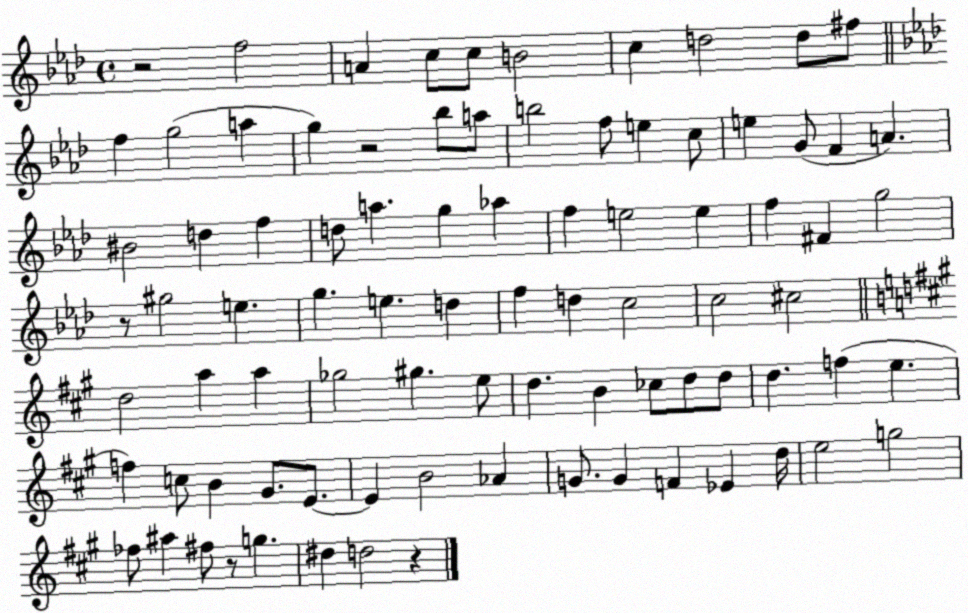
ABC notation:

X:1
T:
M:C
L:1/8
K:Ab
z4 f4 | =A2 c c =B4 | c2 =d4 =d ^f ||
K:Fm
f2 (g4 =a2 | g2) z4 b =a | =b4 f =e2 c | =e2 (G F2 =A3) |
^B4 =d2 f2 | =d =a3 g2 _a2 | f2 =e4 =e2 | f2 ^F2 g4 |
z ^g4 =e3 | g3 =e3 =d2 | f2 =d2 c4 | c4 ^c4 ||
K:A
d4 a2 a2 | _g4 ^g3 e | d3 B2 _c d d | d3 (=f2 e3 |
=f2) =c B2 G3/2 E3/2- | E2 B4 _A2 | =G3/2 =G2 =F2 _E2 d/2 | e4 =g4 |
_f ^a2 ^f z =g3 | ^d2 =d4 z2 |]